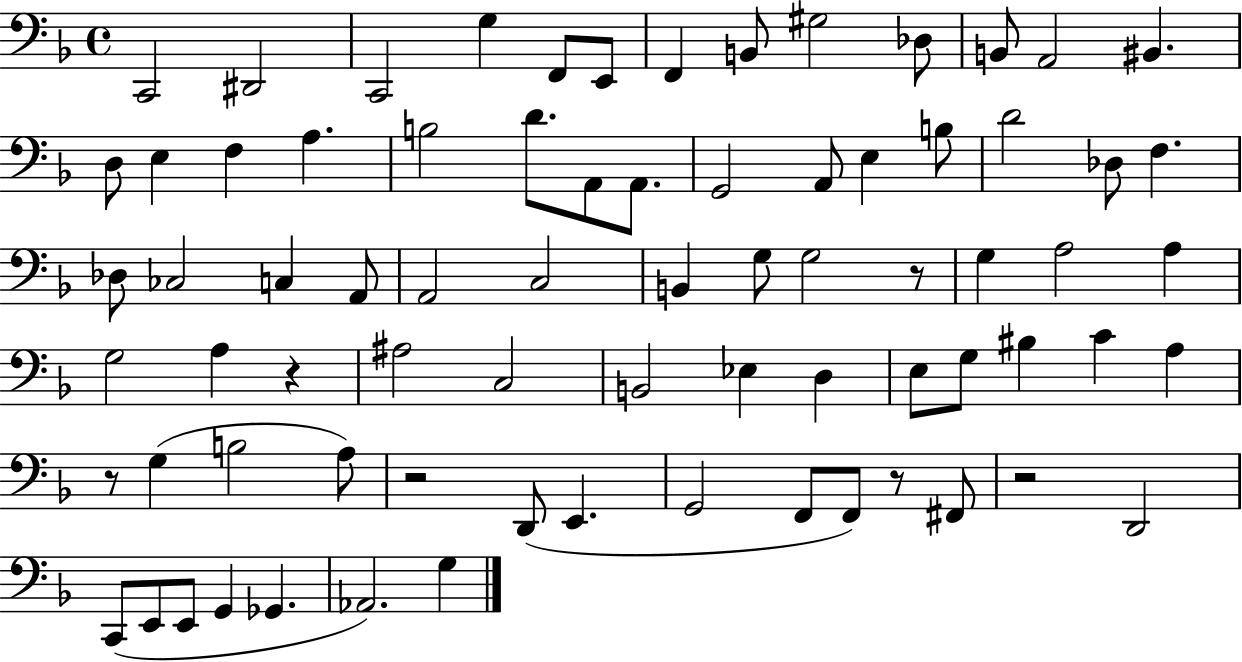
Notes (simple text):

C2/h D#2/h C2/h G3/q F2/e E2/e F2/q B2/e G#3/h Db3/e B2/e A2/h B#2/q. D3/e E3/q F3/q A3/q. B3/h D4/e. A2/e A2/e. G2/h A2/e E3/q B3/e D4/h Db3/e F3/q. Db3/e Cb3/h C3/q A2/e A2/h C3/h B2/q G3/e G3/h R/e G3/q A3/h A3/q G3/h A3/q R/q A#3/h C3/h B2/h Eb3/q D3/q E3/e G3/e B#3/q C4/q A3/q R/e G3/q B3/h A3/e R/h D2/e E2/q. G2/h F2/e F2/e R/e F#2/e R/h D2/h C2/e E2/e E2/e G2/q Gb2/q. Ab2/h. G3/q